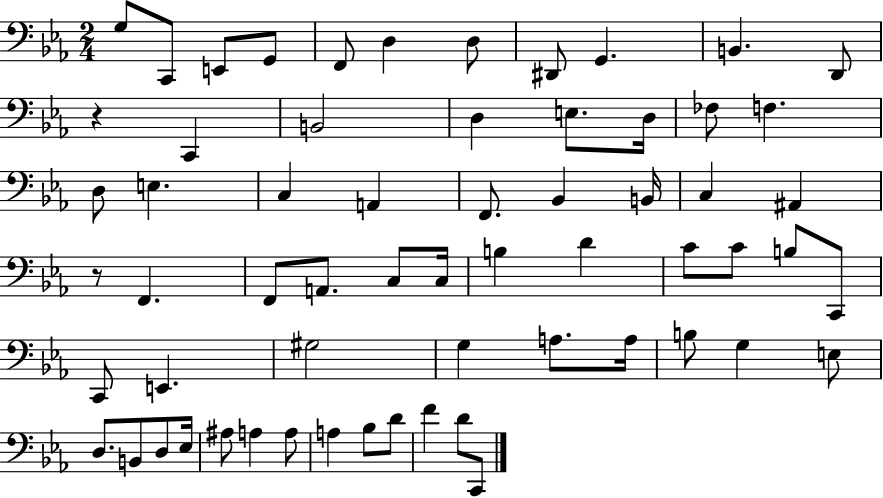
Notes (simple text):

G3/e C2/e E2/e G2/e F2/e D3/q D3/e D#2/e G2/q. B2/q. D2/e R/q C2/q B2/h D3/q E3/e. D3/s Fb3/e F3/q. D3/e E3/q. C3/q A2/q F2/e. Bb2/q B2/s C3/q A#2/q R/e F2/q. F2/e A2/e. C3/e C3/s B3/q D4/q C4/e C4/e B3/e C2/e C2/e E2/q. G#3/h G3/q A3/e. A3/s B3/e G3/q E3/e D3/e. B2/e D3/e Eb3/s A#3/e A3/q A3/e A3/q Bb3/e D4/e F4/q D4/e C2/e